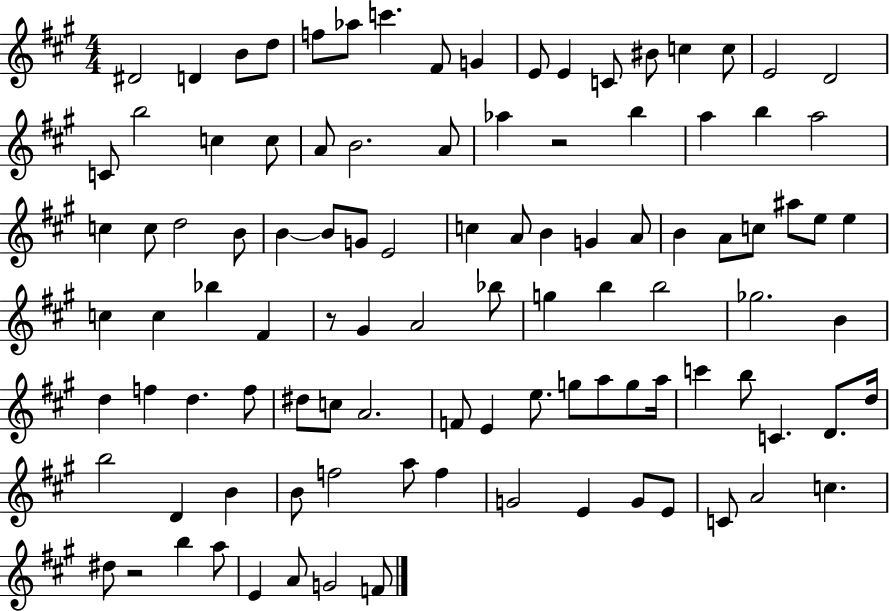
D#4/h D4/q B4/e D5/e F5/e Ab5/e C6/q. F#4/e G4/q E4/e E4/q C4/e B#4/e C5/q C5/e E4/h D4/h C4/e B5/h C5/q C5/e A4/e B4/h. A4/e Ab5/q R/h B5/q A5/q B5/q A5/h C5/q C5/e D5/h B4/e B4/q B4/e G4/e E4/h C5/q A4/e B4/q G4/q A4/e B4/q A4/e C5/e A#5/e E5/e E5/q C5/q C5/q Bb5/q F#4/q R/e G#4/q A4/h Bb5/e G5/q B5/q B5/h Gb5/h. B4/q D5/q F5/q D5/q. F5/e D#5/e C5/e A4/h. F4/e E4/q E5/e. G5/e A5/e G5/e A5/s C6/q B5/e C4/q. D4/e. D5/s B5/h D4/q B4/q B4/e F5/h A5/e F5/q G4/h E4/q G4/e E4/e C4/e A4/h C5/q. D#5/e R/h B5/q A5/e E4/q A4/e G4/h F4/e